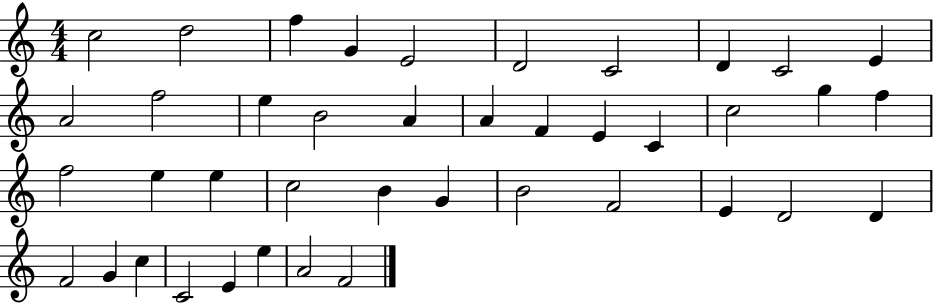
{
  \clef treble
  \numericTimeSignature
  \time 4/4
  \key c \major
  c''2 d''2 | f''4 g'4 e'2 | d'2 c'2 | d'4 c'2 e'4 | \break a'2 f''2 | e''4 b'2 a'4 | a'4 f'4 e'4 c'4 | c''2 g''4 f''4 | \break f''2 e''4 e''4 | c''2 b'4 g'4 | b'2 f'2 | e'4 d'2 d'4 | \break f'2 g'4 c''4 | c'2 e'4 e''4 | a'2 f'2 | \bar "|."
}